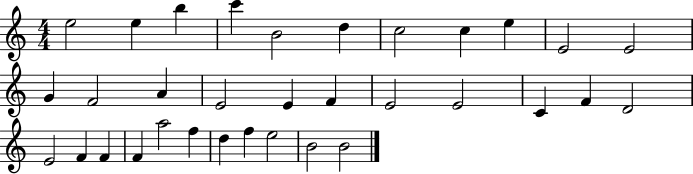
{
  \clef treble
  \numericTimeSignature
  \time 4/4
  \key c \major
  e''2 e''4 b''4 | c'''4 b'2 d''4 | c''2 c''4 e''4 | e'2 e'2 | \break g'4 f'2 a'4 | e'2 e'4 f'4 | e'2 e'2 | c'4 f'4 d'2 | \break e'2 f'4 f'4 | f'4 a''2 f''4 | d''4 f''4 e''2 | b'2 b'2 | \break \bar "|."
}